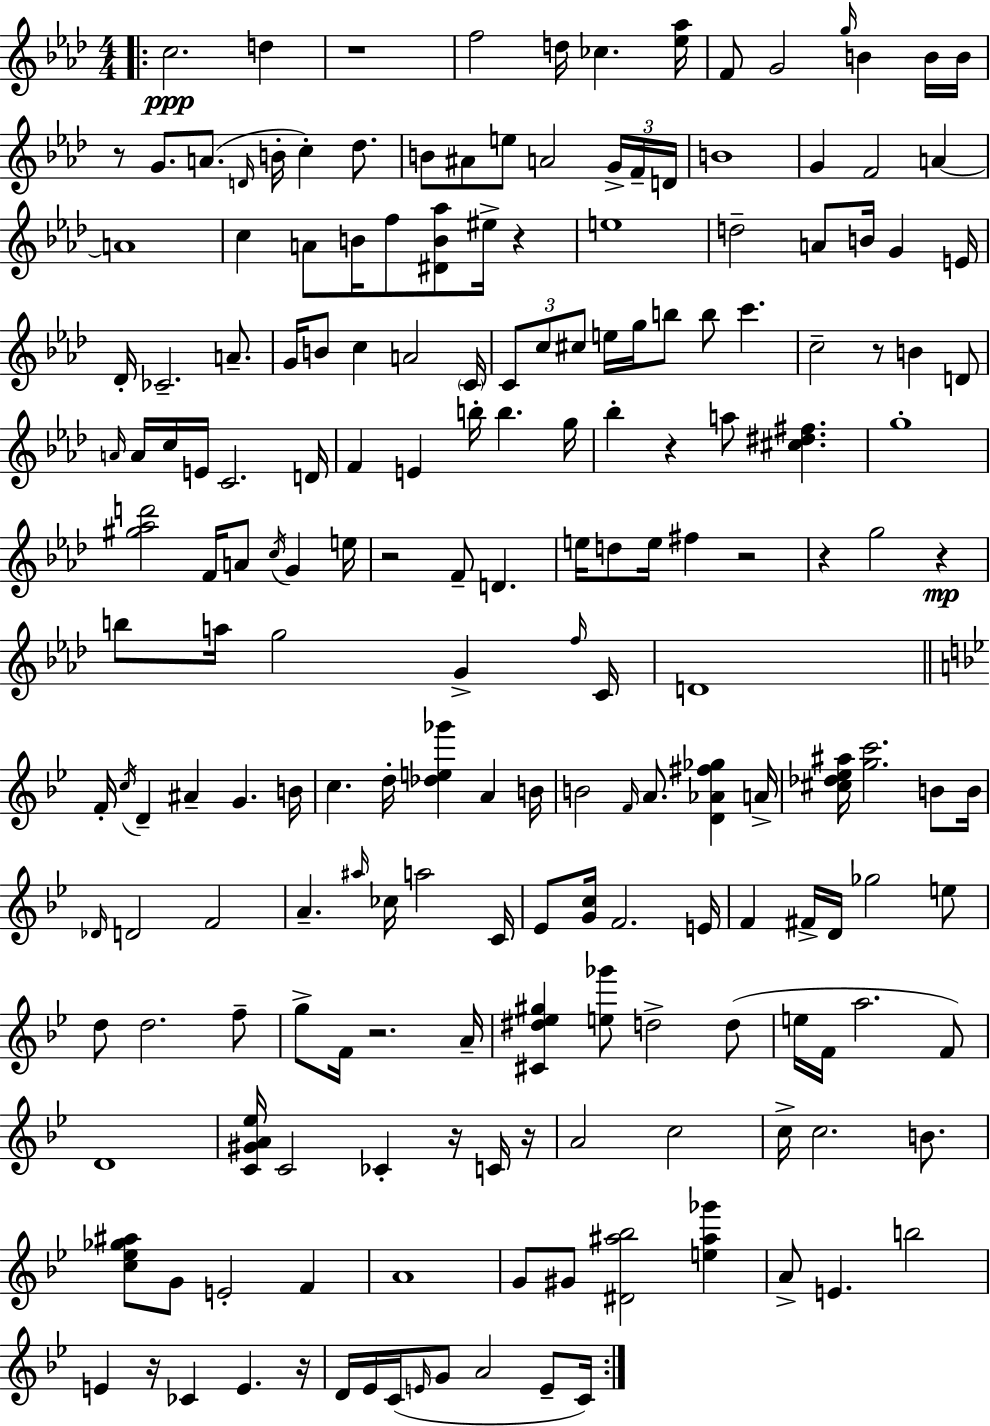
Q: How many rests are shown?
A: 14